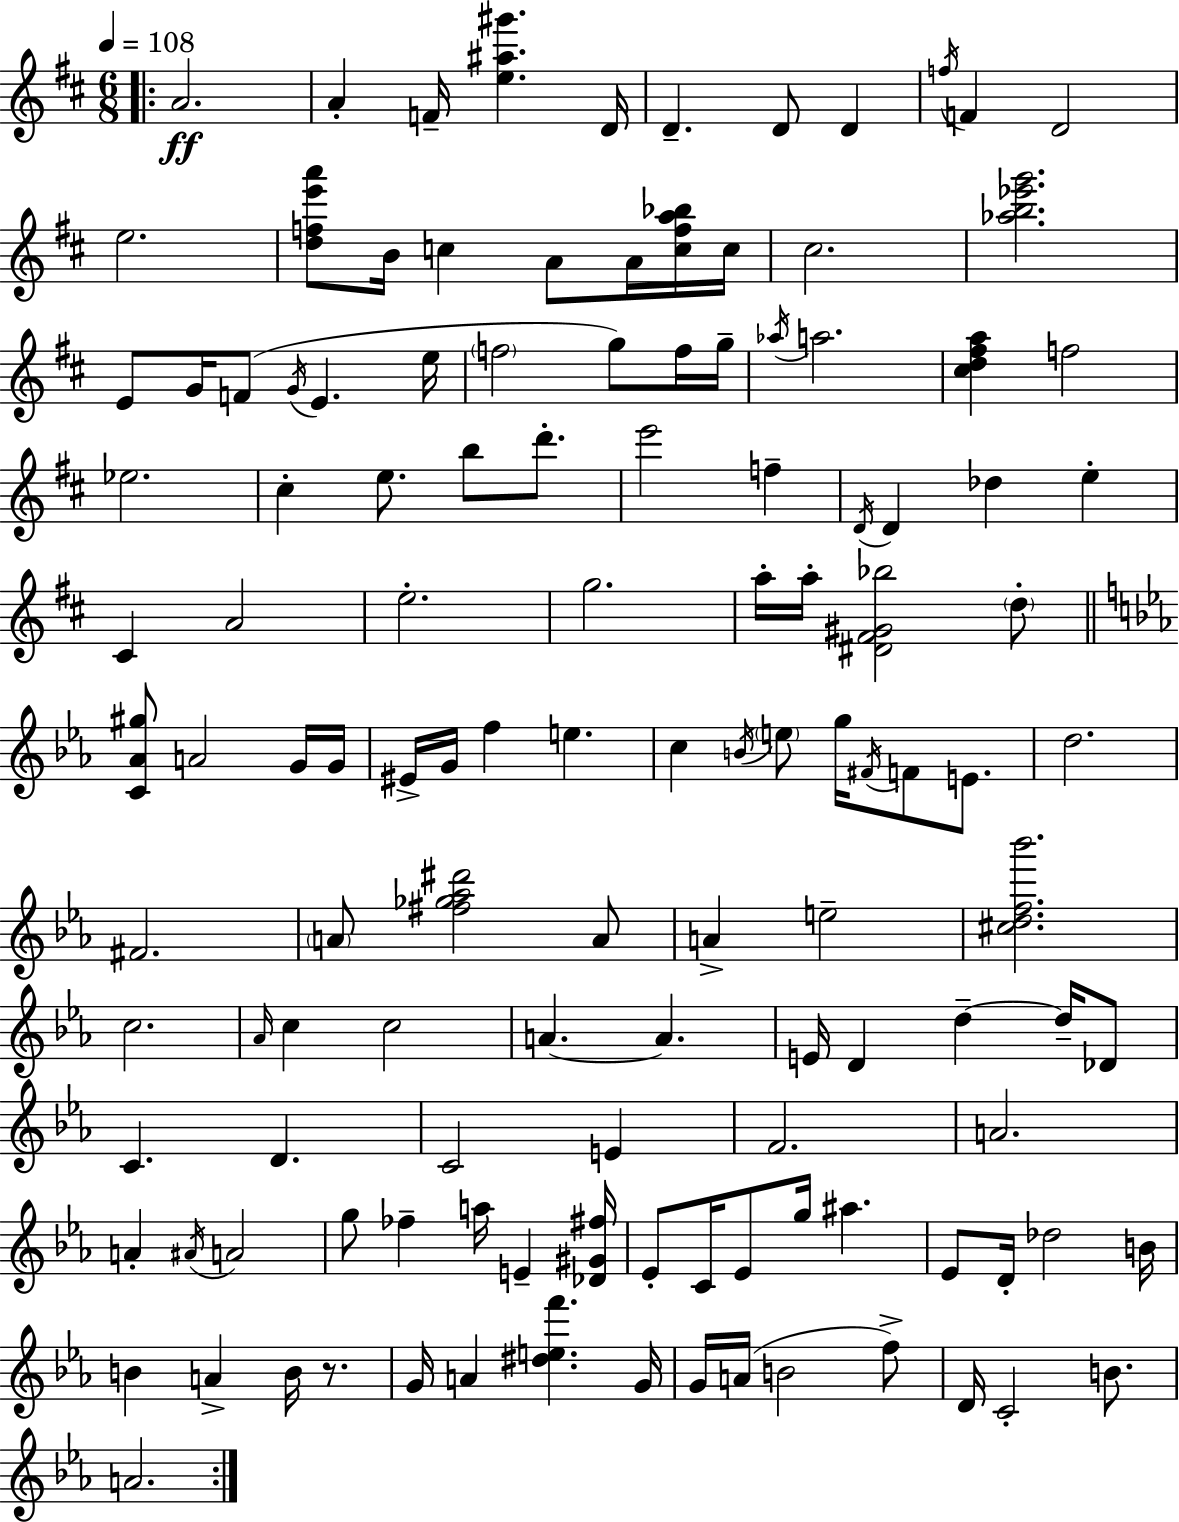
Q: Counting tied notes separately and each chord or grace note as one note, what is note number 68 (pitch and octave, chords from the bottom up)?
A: F4